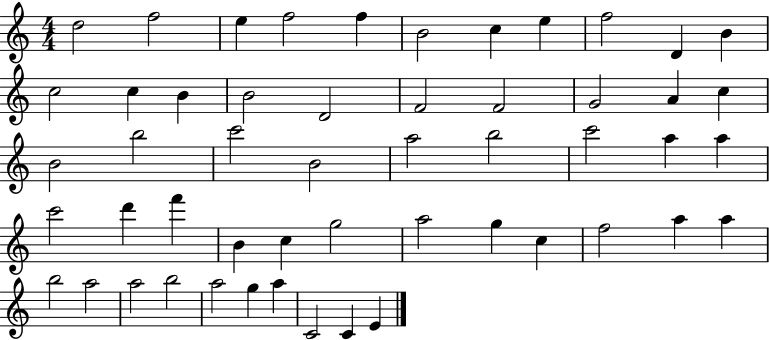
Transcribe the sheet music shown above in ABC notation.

X:1
T:
M:4/4
L:1/8
K:C
d4 f4 | e2 f4 f2 | B4 c2 e2 | f4 D2 B2 |
c4 c2 B2 | B4 D4 | F4 F4 | G4 A2 c2 |
B4 b4 | c'4 B4 | a4 b4 | c'4 a2 a2 |
c'4 d'2 f'2 | B2 c2 g4 | a4 g2 c2 | f4 a2 a2 |
b4 a4 | a4 b4 | a4 g2 a2 | C4 C2 E2 |]